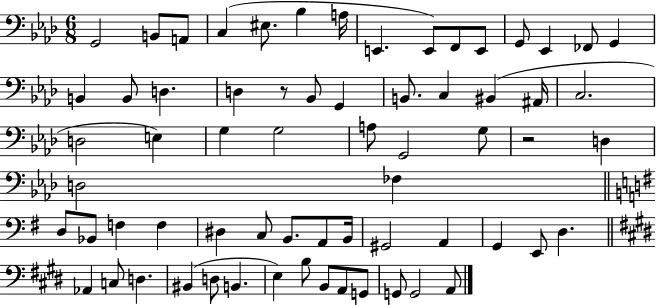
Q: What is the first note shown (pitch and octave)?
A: G2